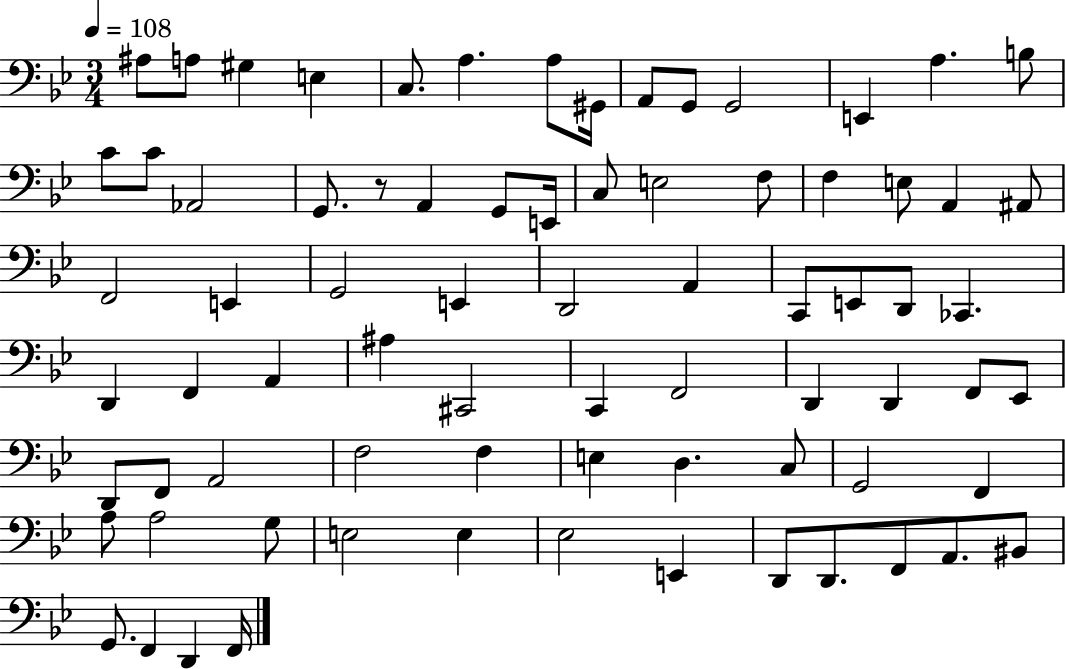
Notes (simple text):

A#3/e A3/e G#3/q E3/q C3/e. A3/q. A3/e G#2/s A2/e G2/e G2/h E2/q A3/q. B3/e C4/e C4/e Ab2/h G2/e. R/e A2/q G2/e E2/s C3/e E3/h F3/e F3/q E3/e A2/q A#2/e F2/h E2/q G2/h E2/q D2/h A2/q C2/e E2/e D2/e Cb2/q. D2/q F2/q A2/q A#3/q C#2/h C2/q F2/h D2/q D2/q F2/e Eb2/e D2/e F2/e A2/h F3/h F3/q E3/q D3/q. C3/e G2/h F2/q A3/e A3/h G3/e E3/h E3/q Eb3/h E2/q D2/e D2/e. F2/e A2/e. B#2/e G2/e. F2/q D2/q F2/s